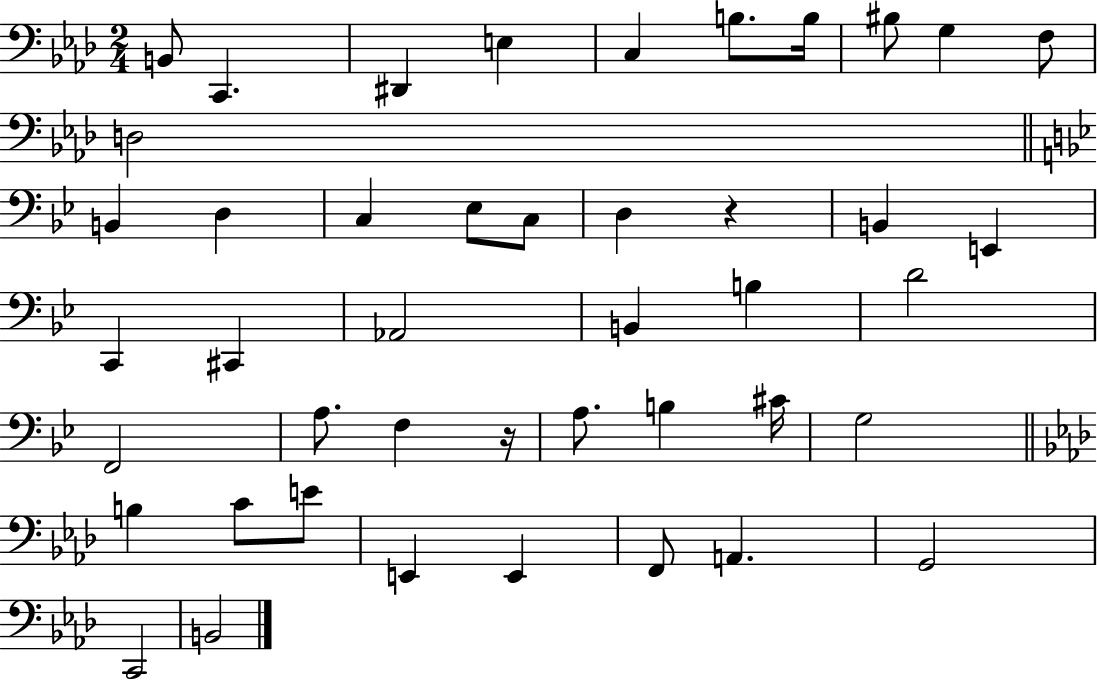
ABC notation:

X:1
T:
M:2/4
L:1/8
K:Ab clef=bass
=B,, C,,3 | ^D,,2 =E,2 | C,2 =B,3/2 =B,/2 | ^B, G,2 F, |
=D,4 ||
K:Bb clef=bass
=B,,2 D,2 | C,2 E, C, | D,2 z2 | =B,,2 =E,,2 |
C,,2 ^C,,2 | _A,,4 | =B,,2 =B,2 | D4 |
F,,4 | A,3/2 F,2 z/2 | A,3/2 =B,2 ^C/2 | G,4 ||
K:Ab clef=bass
=B,2 C =E | =E,,2 =E,,2 | F,, =A,,3 | G,,4 |
C,,4 | =B,,4 |]